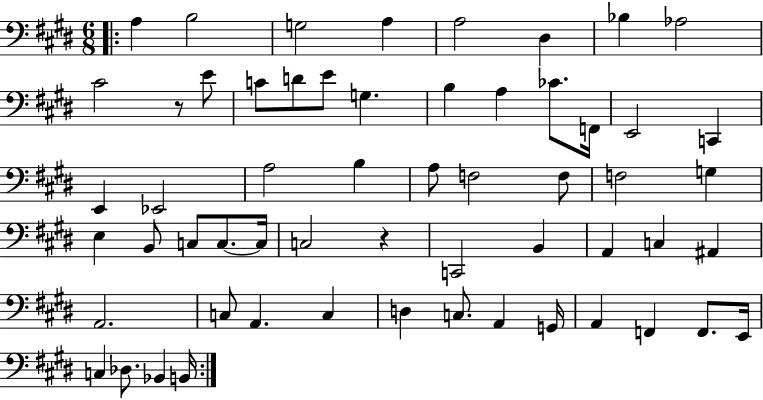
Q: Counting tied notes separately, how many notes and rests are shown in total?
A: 58